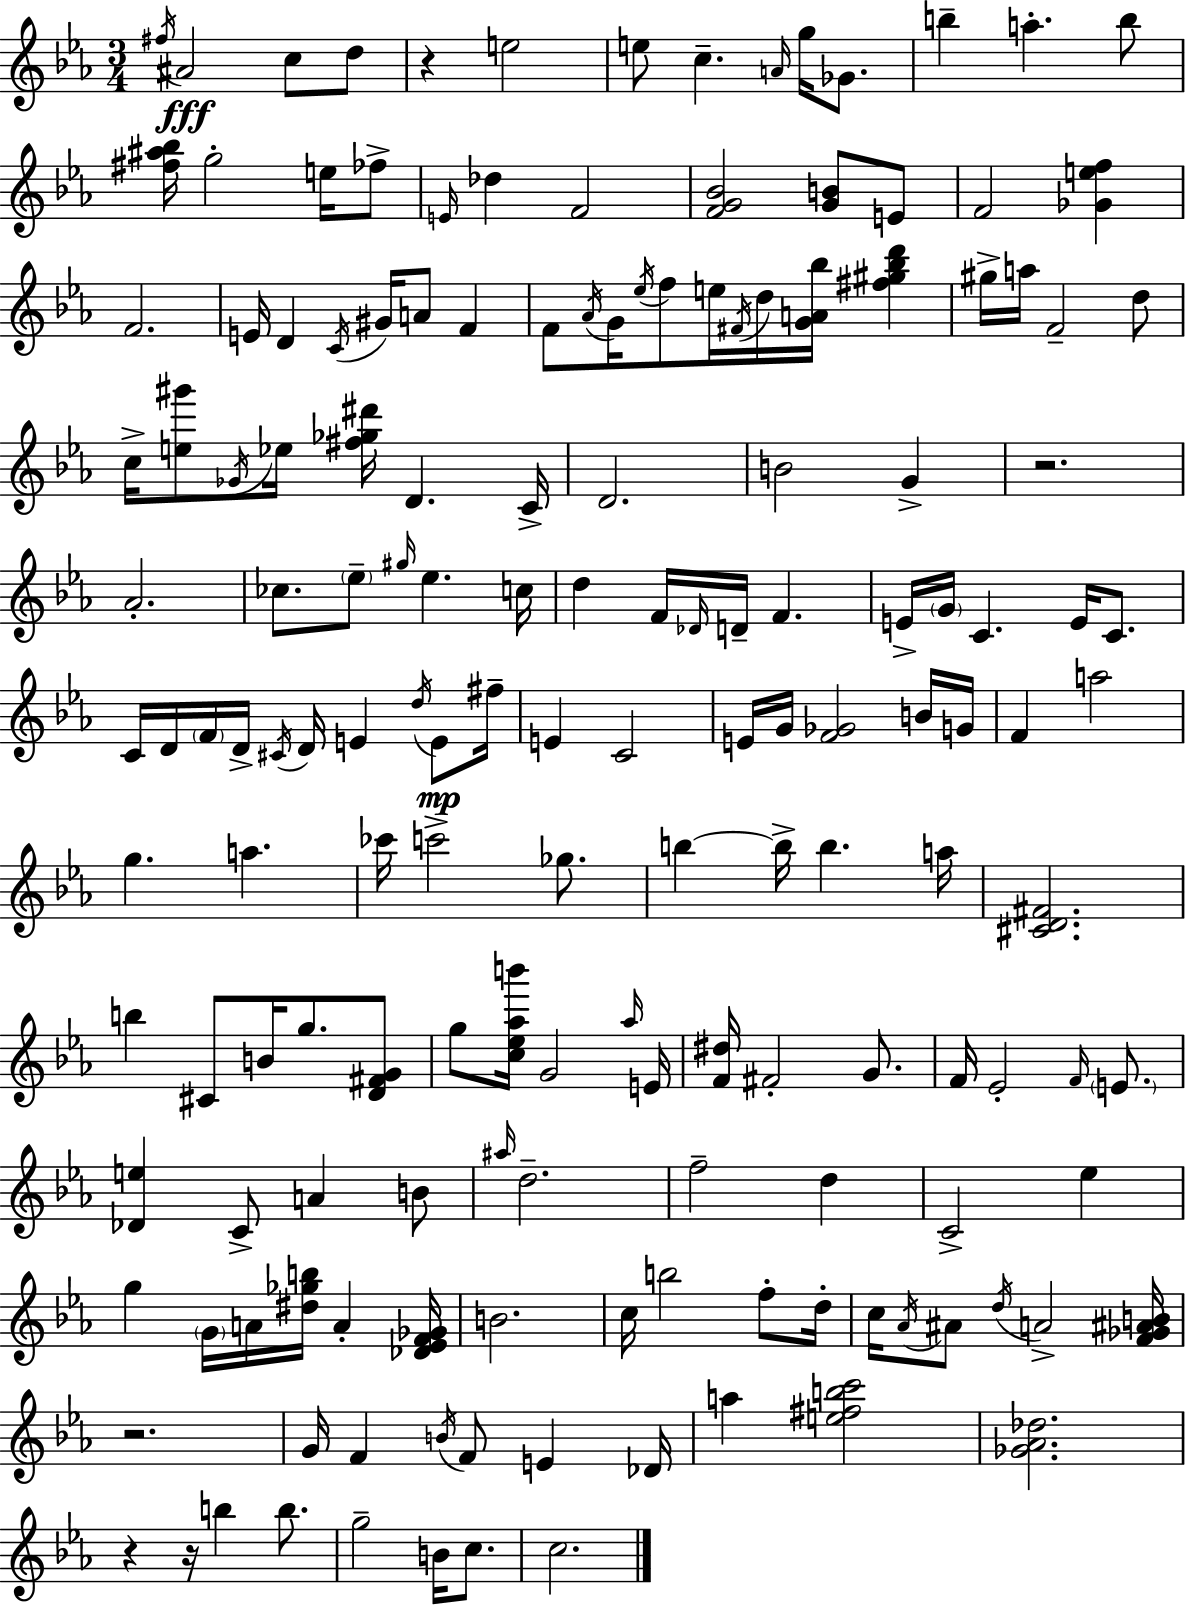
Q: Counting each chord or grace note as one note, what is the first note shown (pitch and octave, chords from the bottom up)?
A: F#5